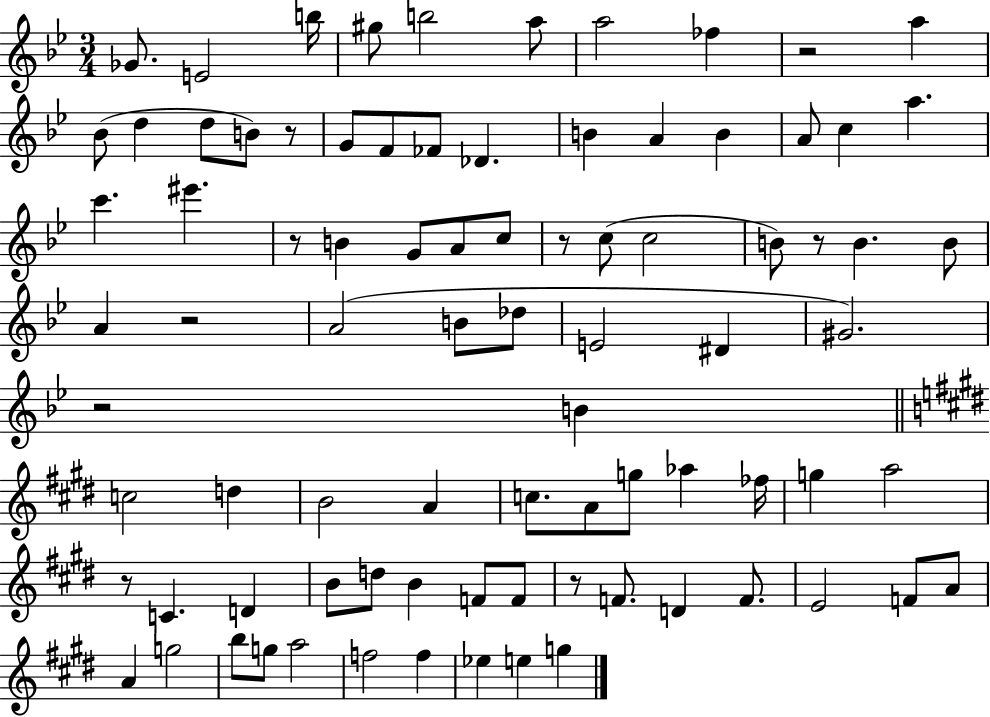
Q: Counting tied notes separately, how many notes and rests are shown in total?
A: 85